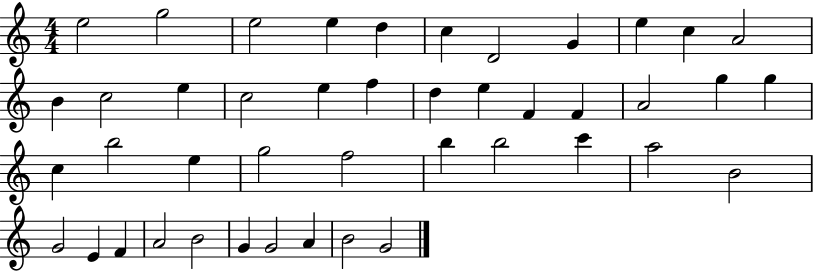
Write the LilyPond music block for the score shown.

{
  \clef treble
  \numericTimeSignature
  \time 4/4
  \key c \major
  e''2 g''2 | e''2 e''4 d''4 | c''4 d'2 g'4 | e''4 c''4 a'2 | \break b'4 c''2 e''4 | c''2 e''4 f''4 | d''4 e''4 f'4 f'4 | a'2 g''4 g''4 | \break c''4 b''2 e''4 | g''2 f''2 | b''4 b''2 c'''4 | a''2 b'2 | \break g'2 e'4 f'4 | a'2 b'2 | g'4 g'2 a'4 | b'2 g'2 | \break \bar "|."
}